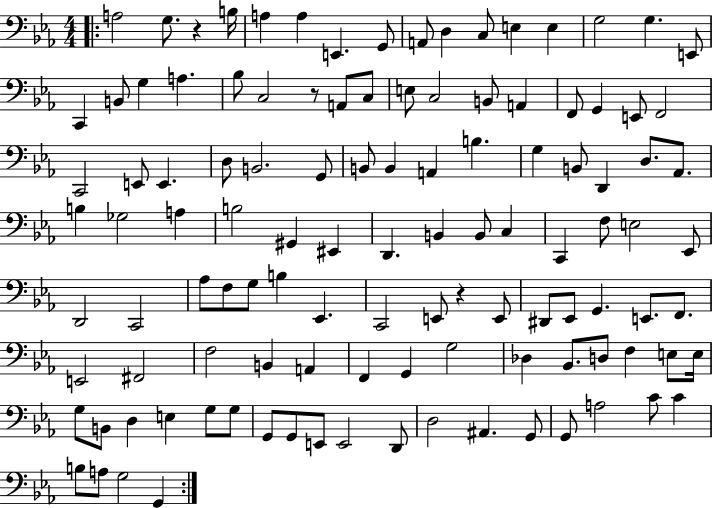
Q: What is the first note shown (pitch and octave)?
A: A3